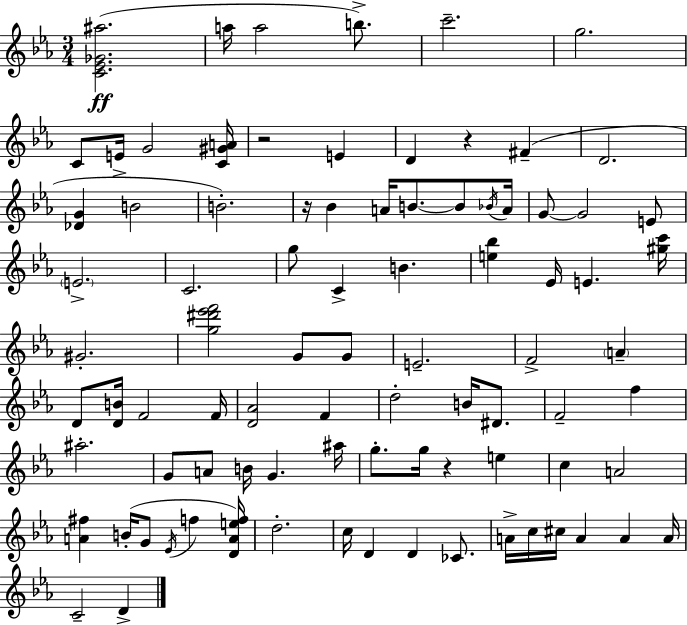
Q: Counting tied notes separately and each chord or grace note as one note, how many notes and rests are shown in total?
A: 87